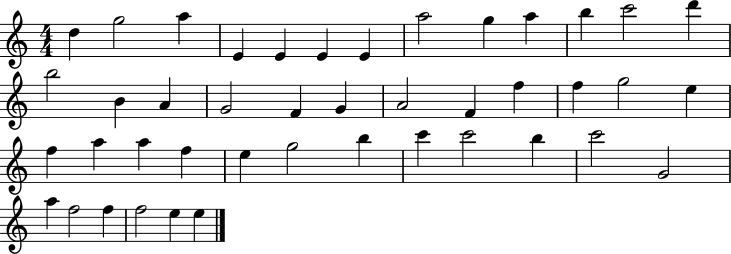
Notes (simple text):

D5/q G5/h A5/q E4/q E4/q E4/q E4/q A5/h G5/q A5/q B5/q C6/h D6/q B5/h B4/q A4/q G4/h F4/q G4/q A4/h F4/q F5/q F5/q G5/h E5/q F5/q A5/q A5/q F5/q E5/q G5/h B5/q C6/q C6/h B5/q C6/h G4/h A5/q F5/h F5/q F5/h E5/q E5/q